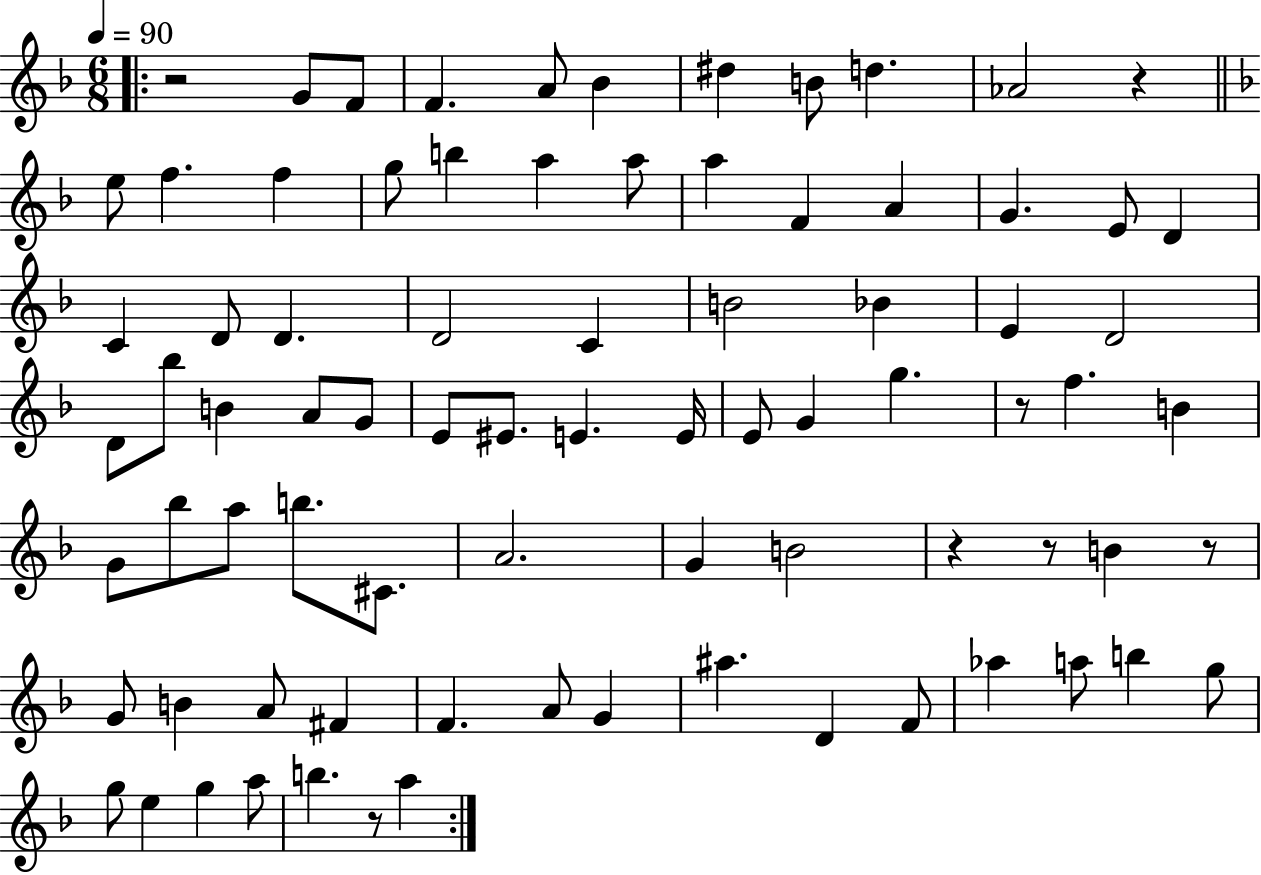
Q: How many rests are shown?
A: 7